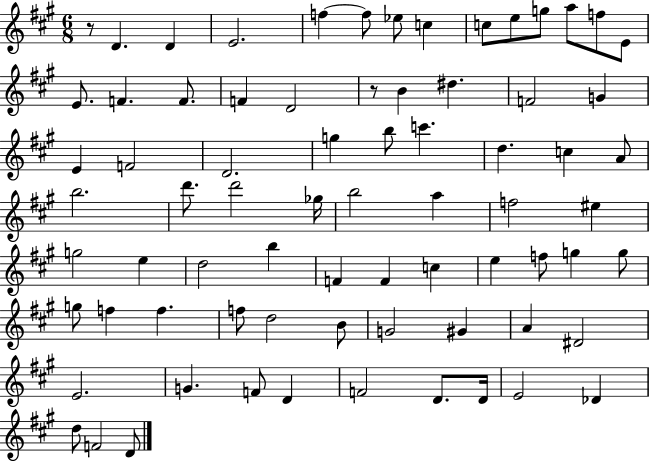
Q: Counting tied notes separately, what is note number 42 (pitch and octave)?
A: D5